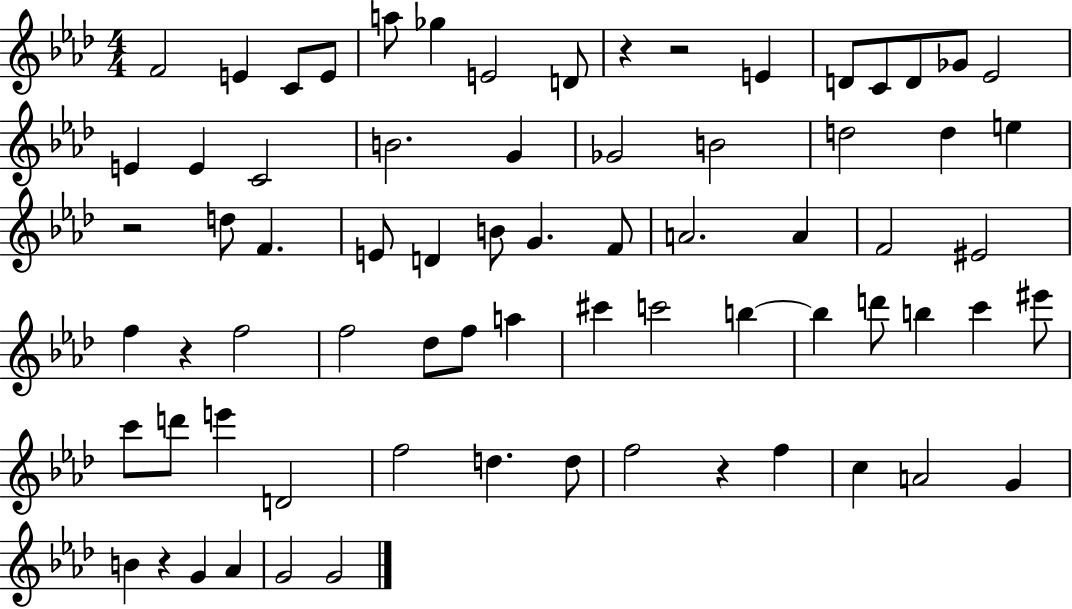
{
  \clef treble
  \numericTimeSignature
  \time 4/4
  \key aes \major
  f'2 e'4 c'8 e'8 | a''8 ges''4 e'2 d'8 | r4 r2 e'4 | d'8 c'8 d'8 ges'8 ees'2 | \break e'4 e'4 c'2 | b'2. g'4 | ges'2 b'2 | d''2 d''4 e''4 | \break r2 d''8 f'4. | e'8 d'4 b'8 g'4. f'8 | a'2. a'4 | f'2 eis'2 | \break f''4 r4 f''2 | f''2 des''8 f''8 a''4 | cis'''4 c'''2 b''4~ | b''4 d'''8 b''4 c'''4 eis'''8 | \break c'''8 d'''8 e'''4 d'2 | f''2 d''4. d''8 | f''2 r4 f''4 | c''4 a'2 g'4 | \break b'4 r4 g'4 aes'4 | g'2 g'2 | \bar "|."
}